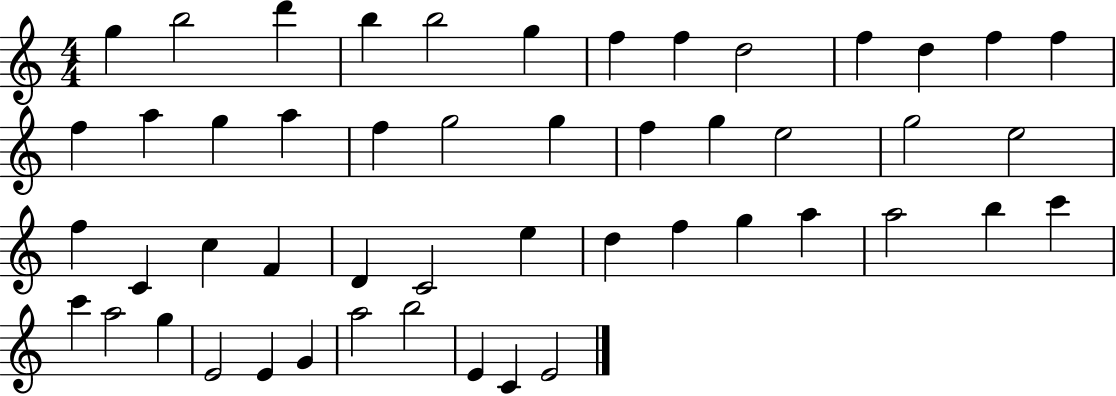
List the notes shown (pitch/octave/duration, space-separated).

G5/q B5/h D6/q B5/q B5/h G5/q F5/q F5/q D5/h F5/q D5/q F5/q F5/q F5/q A5/q G5/q A5/q F5/q G5/h G5/q F5/q G5/q E5/h G5/h E5/h F5/q C4/q C5/q F4/q D4/q C4/h E5/q D5/q F5/q G5/q A5/q A5/h B5/q C6/q C6/q A5/h G5/q E4/h E4/q G4/q A5/h B5/h E4/q C4/q E4/h